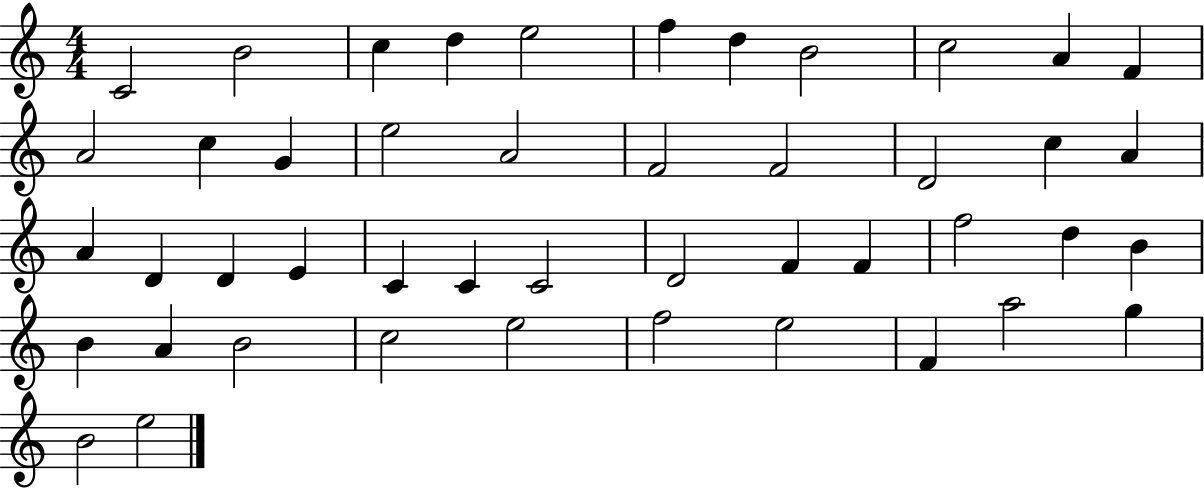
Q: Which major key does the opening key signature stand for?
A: C major